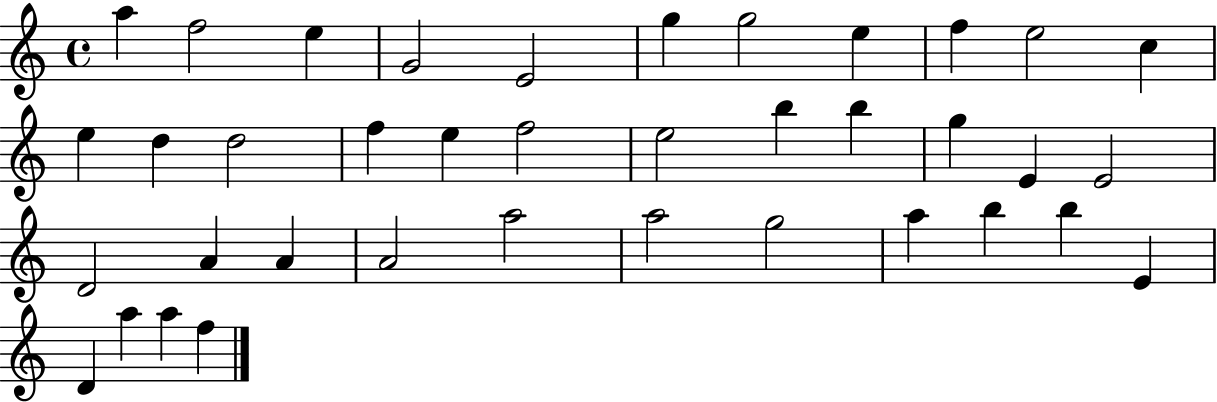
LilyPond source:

{
  \clef treble
  \time 4/4
  \defaultTimeSignature
  \key c \major
  a''4 f''2 e''4 | g'2 e'2 | g''4 g''2 e''4 | f''4 e''2 c''4 | \break e''4 d''4 d''2 | f''4 e''4 f''2 | e''2 b''4 b''4 | g''4 e'4 e'2 | \break d'2 a'4 a'4 | a'2 a''2 | a''2 g''2 | a''4 b''4 b''4 e'4 | \break d'4 a''4 a''4 f''4 | \bar "|."
}